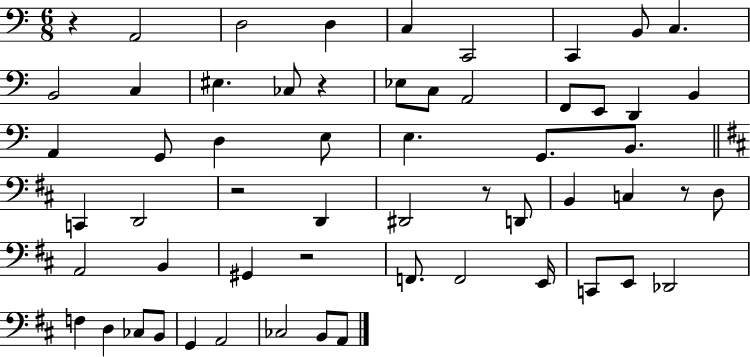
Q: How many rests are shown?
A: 6